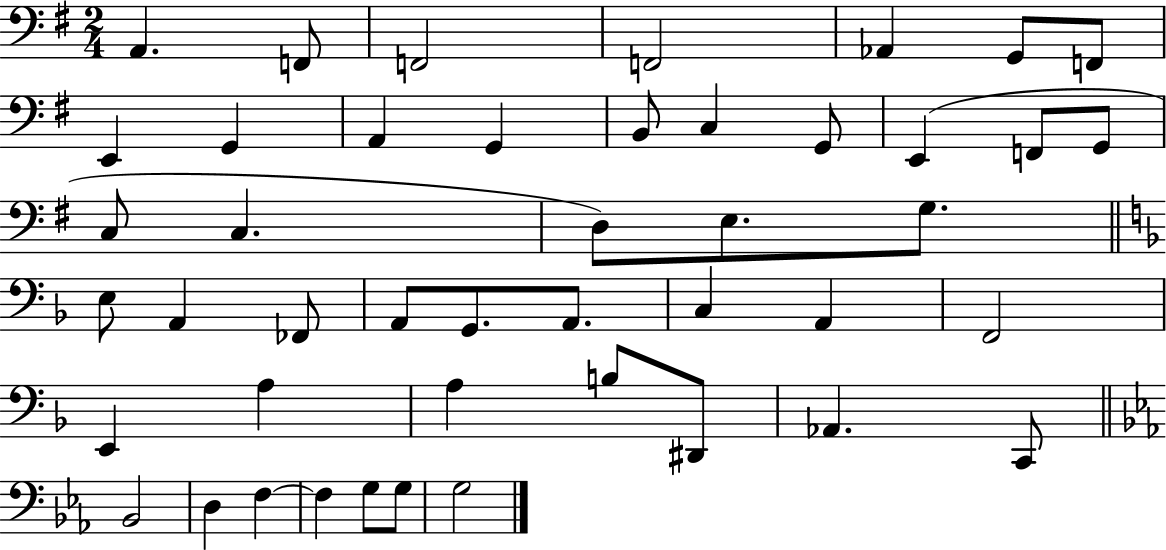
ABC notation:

X:1
T:
M:2/4
L:1/8
K:G clef=bass
A,,3 =F,, | =F,,4 | =F,,4 | _A,,2 G,, =F,, |
E,,2 G,,2 | A,,2 G,,2 | B,, C,2 G,, | (E,,2 =F,, G,, |
C, C,3 | D,) E,3/2 G,3/2 ||
K:Dm clef=bass
E, A,,2 _F,, | A,, G,,3/2 A,,3/2 | C,2 A,,2 | F,,4 |
E,,2 A,2 | A,2 =B, ^D,, | _A,,3 C,, ||
K:Eb clef=bass
B,,4 | D,2 F,2- | F,2 G, G, | G,4 |]